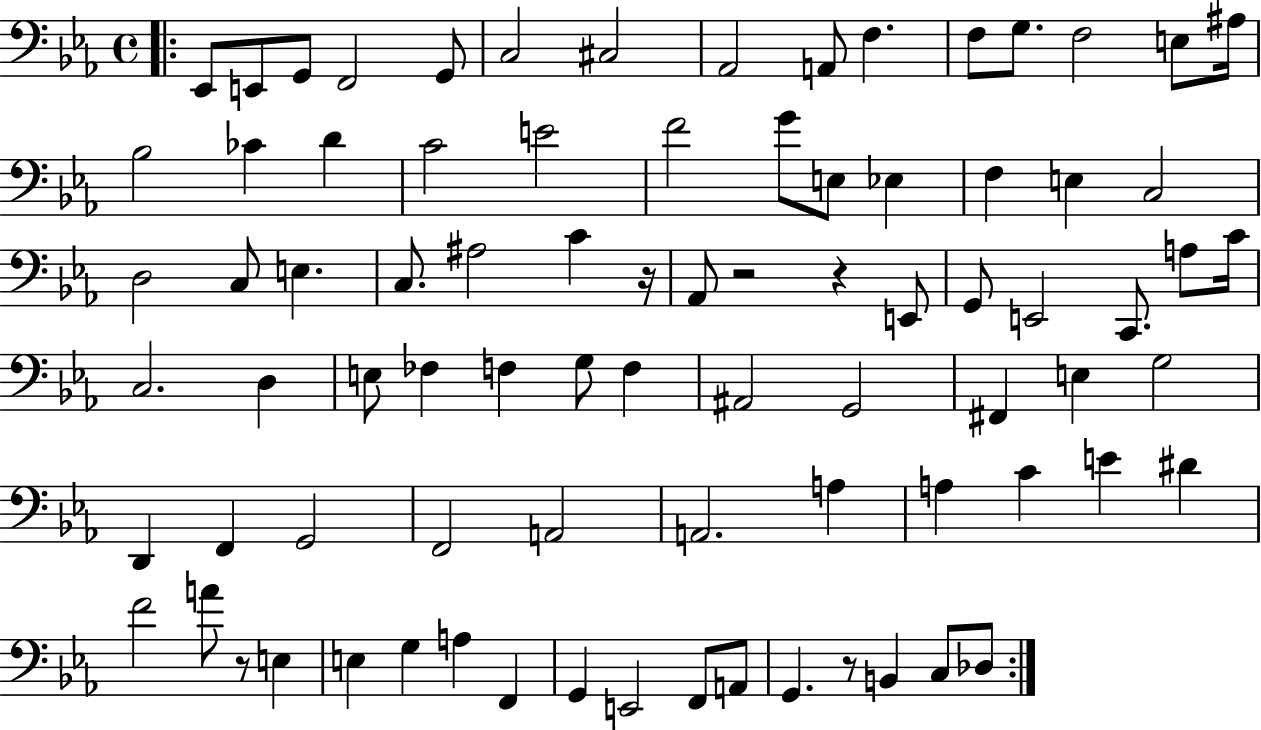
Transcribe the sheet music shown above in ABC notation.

X:1
T:
M:C
L:1/8
K:Eb clef=bass
|: E,, =E,, G,, F,,4 G,, | C,4 ^C,4 | A,,4 =A,, F,3 | F, G,3/2 F,4 =E, ^A,/2 |
B,4 _C2 D2 | C4 =E4 | F4 G =E, _E,2 | F,2 =E,2 C,4 |
D,4 C, =E,3 | C,3/2 ^A,4 C2 z/2 | A,, z4 z2 =E,, | G,, =E,,4 C,,3/2 =A, C/2 |
C,6 D,2 | =E, _F,2 =F,2 G, =F,2 | ^A,,4 G,,4 | ^F,,2 =E,2 G,4 |
D,,2 F,,2 G,,4 | F,,4 =A,,4 | =A,,6 =A,2 | =A,2 C2 =E2 ^D2 |
F4 =A z =E,2 | =E,2 G,2 =A,2 F,,2 | G,,2 =E,,4 F,, =A,, | G,,3 z =B,,2 C, _D, :|